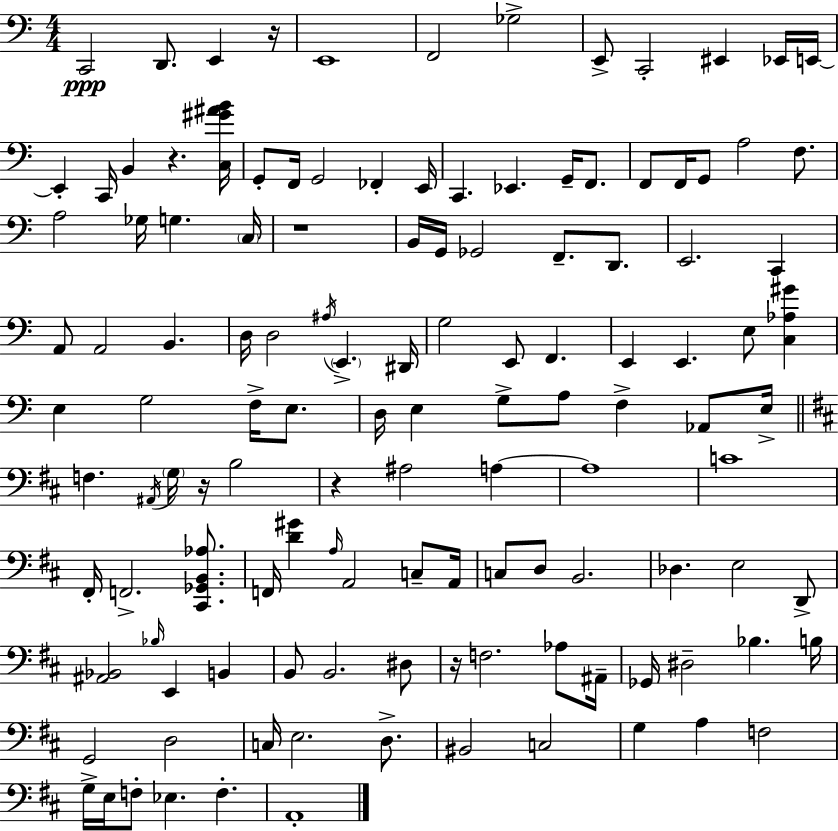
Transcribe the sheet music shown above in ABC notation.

X:1
T:
M:4/4
L:1/8
K:C clef=bass
!ppp!C,,4 D,,3/2 E,,2 z/2 | E,,8 | F,,4 !accent!_G,4 | !accent!E,, .C,,4 ^E,,2 _E,,/2 =E,,/2- |
.E,,2 C,,/2 B,,2 z3 [C,^G^AB]/2 | .G,, F,,/2 G,,4 ._F,,2 E,,/2 | C,,3 _E,,3 !tenuto!G,,/2 F,,3/2 | F,, F,,/2 G,, A,4 F,3/2 |
A,4 _G,/2 =G,3 C,/2 | z8 | B,,/2 G,,/2 _G,,4 !tenuto!F,,3/2 D,,3/2 | E,,6 C,,2 |
A,, A,,4 B,,3 | D,/2 D,4 {/^A,/2} !accent!E,,3 ^D,,/2 | G,4 E,, F,,3 | E,,2 E,,3 E, [C,_A,^G]2 |
E,2 G,4 !accent!F,/2 E,3/2 | D,/2 E,2 !accent!G, A, !accent!F,2 _A,, !accent!E,/2 ||
K:Bm clef=bass
=F,3 {/^A,,/2} G,/2 z/2 B,4 | z2 ^A,4 =A,2- | A,8 | =C8 |
.F,,/2 !accent!=F,,6 [C,,_G,,B,,_A,]3/2 | =F,,/2 [D^G]2 {A,/2} A,,4 !tenuto!=C, A,,/2 | =C, D, B,,6 | _D,3 E,4 !accent!=D,, |
[^A,,_B,,]4 {_B,/2} E,,2 =B,,2 | B,, B,,6 ^D, | z/2 =F,6 _A, !tenuto!^A,,/2 | _G,,/2 !tenuto!^D,4 _B,3 =B,/2 |
G,,4 D,4 | =C,/2 E,6 !accent!D,3/2 | ^B,,4 =C,4 | G,2 A,2 =F,4 |
!accent!G,/2 E,/2 .=F, _E,3 .=F,3 | .A,,8 |]